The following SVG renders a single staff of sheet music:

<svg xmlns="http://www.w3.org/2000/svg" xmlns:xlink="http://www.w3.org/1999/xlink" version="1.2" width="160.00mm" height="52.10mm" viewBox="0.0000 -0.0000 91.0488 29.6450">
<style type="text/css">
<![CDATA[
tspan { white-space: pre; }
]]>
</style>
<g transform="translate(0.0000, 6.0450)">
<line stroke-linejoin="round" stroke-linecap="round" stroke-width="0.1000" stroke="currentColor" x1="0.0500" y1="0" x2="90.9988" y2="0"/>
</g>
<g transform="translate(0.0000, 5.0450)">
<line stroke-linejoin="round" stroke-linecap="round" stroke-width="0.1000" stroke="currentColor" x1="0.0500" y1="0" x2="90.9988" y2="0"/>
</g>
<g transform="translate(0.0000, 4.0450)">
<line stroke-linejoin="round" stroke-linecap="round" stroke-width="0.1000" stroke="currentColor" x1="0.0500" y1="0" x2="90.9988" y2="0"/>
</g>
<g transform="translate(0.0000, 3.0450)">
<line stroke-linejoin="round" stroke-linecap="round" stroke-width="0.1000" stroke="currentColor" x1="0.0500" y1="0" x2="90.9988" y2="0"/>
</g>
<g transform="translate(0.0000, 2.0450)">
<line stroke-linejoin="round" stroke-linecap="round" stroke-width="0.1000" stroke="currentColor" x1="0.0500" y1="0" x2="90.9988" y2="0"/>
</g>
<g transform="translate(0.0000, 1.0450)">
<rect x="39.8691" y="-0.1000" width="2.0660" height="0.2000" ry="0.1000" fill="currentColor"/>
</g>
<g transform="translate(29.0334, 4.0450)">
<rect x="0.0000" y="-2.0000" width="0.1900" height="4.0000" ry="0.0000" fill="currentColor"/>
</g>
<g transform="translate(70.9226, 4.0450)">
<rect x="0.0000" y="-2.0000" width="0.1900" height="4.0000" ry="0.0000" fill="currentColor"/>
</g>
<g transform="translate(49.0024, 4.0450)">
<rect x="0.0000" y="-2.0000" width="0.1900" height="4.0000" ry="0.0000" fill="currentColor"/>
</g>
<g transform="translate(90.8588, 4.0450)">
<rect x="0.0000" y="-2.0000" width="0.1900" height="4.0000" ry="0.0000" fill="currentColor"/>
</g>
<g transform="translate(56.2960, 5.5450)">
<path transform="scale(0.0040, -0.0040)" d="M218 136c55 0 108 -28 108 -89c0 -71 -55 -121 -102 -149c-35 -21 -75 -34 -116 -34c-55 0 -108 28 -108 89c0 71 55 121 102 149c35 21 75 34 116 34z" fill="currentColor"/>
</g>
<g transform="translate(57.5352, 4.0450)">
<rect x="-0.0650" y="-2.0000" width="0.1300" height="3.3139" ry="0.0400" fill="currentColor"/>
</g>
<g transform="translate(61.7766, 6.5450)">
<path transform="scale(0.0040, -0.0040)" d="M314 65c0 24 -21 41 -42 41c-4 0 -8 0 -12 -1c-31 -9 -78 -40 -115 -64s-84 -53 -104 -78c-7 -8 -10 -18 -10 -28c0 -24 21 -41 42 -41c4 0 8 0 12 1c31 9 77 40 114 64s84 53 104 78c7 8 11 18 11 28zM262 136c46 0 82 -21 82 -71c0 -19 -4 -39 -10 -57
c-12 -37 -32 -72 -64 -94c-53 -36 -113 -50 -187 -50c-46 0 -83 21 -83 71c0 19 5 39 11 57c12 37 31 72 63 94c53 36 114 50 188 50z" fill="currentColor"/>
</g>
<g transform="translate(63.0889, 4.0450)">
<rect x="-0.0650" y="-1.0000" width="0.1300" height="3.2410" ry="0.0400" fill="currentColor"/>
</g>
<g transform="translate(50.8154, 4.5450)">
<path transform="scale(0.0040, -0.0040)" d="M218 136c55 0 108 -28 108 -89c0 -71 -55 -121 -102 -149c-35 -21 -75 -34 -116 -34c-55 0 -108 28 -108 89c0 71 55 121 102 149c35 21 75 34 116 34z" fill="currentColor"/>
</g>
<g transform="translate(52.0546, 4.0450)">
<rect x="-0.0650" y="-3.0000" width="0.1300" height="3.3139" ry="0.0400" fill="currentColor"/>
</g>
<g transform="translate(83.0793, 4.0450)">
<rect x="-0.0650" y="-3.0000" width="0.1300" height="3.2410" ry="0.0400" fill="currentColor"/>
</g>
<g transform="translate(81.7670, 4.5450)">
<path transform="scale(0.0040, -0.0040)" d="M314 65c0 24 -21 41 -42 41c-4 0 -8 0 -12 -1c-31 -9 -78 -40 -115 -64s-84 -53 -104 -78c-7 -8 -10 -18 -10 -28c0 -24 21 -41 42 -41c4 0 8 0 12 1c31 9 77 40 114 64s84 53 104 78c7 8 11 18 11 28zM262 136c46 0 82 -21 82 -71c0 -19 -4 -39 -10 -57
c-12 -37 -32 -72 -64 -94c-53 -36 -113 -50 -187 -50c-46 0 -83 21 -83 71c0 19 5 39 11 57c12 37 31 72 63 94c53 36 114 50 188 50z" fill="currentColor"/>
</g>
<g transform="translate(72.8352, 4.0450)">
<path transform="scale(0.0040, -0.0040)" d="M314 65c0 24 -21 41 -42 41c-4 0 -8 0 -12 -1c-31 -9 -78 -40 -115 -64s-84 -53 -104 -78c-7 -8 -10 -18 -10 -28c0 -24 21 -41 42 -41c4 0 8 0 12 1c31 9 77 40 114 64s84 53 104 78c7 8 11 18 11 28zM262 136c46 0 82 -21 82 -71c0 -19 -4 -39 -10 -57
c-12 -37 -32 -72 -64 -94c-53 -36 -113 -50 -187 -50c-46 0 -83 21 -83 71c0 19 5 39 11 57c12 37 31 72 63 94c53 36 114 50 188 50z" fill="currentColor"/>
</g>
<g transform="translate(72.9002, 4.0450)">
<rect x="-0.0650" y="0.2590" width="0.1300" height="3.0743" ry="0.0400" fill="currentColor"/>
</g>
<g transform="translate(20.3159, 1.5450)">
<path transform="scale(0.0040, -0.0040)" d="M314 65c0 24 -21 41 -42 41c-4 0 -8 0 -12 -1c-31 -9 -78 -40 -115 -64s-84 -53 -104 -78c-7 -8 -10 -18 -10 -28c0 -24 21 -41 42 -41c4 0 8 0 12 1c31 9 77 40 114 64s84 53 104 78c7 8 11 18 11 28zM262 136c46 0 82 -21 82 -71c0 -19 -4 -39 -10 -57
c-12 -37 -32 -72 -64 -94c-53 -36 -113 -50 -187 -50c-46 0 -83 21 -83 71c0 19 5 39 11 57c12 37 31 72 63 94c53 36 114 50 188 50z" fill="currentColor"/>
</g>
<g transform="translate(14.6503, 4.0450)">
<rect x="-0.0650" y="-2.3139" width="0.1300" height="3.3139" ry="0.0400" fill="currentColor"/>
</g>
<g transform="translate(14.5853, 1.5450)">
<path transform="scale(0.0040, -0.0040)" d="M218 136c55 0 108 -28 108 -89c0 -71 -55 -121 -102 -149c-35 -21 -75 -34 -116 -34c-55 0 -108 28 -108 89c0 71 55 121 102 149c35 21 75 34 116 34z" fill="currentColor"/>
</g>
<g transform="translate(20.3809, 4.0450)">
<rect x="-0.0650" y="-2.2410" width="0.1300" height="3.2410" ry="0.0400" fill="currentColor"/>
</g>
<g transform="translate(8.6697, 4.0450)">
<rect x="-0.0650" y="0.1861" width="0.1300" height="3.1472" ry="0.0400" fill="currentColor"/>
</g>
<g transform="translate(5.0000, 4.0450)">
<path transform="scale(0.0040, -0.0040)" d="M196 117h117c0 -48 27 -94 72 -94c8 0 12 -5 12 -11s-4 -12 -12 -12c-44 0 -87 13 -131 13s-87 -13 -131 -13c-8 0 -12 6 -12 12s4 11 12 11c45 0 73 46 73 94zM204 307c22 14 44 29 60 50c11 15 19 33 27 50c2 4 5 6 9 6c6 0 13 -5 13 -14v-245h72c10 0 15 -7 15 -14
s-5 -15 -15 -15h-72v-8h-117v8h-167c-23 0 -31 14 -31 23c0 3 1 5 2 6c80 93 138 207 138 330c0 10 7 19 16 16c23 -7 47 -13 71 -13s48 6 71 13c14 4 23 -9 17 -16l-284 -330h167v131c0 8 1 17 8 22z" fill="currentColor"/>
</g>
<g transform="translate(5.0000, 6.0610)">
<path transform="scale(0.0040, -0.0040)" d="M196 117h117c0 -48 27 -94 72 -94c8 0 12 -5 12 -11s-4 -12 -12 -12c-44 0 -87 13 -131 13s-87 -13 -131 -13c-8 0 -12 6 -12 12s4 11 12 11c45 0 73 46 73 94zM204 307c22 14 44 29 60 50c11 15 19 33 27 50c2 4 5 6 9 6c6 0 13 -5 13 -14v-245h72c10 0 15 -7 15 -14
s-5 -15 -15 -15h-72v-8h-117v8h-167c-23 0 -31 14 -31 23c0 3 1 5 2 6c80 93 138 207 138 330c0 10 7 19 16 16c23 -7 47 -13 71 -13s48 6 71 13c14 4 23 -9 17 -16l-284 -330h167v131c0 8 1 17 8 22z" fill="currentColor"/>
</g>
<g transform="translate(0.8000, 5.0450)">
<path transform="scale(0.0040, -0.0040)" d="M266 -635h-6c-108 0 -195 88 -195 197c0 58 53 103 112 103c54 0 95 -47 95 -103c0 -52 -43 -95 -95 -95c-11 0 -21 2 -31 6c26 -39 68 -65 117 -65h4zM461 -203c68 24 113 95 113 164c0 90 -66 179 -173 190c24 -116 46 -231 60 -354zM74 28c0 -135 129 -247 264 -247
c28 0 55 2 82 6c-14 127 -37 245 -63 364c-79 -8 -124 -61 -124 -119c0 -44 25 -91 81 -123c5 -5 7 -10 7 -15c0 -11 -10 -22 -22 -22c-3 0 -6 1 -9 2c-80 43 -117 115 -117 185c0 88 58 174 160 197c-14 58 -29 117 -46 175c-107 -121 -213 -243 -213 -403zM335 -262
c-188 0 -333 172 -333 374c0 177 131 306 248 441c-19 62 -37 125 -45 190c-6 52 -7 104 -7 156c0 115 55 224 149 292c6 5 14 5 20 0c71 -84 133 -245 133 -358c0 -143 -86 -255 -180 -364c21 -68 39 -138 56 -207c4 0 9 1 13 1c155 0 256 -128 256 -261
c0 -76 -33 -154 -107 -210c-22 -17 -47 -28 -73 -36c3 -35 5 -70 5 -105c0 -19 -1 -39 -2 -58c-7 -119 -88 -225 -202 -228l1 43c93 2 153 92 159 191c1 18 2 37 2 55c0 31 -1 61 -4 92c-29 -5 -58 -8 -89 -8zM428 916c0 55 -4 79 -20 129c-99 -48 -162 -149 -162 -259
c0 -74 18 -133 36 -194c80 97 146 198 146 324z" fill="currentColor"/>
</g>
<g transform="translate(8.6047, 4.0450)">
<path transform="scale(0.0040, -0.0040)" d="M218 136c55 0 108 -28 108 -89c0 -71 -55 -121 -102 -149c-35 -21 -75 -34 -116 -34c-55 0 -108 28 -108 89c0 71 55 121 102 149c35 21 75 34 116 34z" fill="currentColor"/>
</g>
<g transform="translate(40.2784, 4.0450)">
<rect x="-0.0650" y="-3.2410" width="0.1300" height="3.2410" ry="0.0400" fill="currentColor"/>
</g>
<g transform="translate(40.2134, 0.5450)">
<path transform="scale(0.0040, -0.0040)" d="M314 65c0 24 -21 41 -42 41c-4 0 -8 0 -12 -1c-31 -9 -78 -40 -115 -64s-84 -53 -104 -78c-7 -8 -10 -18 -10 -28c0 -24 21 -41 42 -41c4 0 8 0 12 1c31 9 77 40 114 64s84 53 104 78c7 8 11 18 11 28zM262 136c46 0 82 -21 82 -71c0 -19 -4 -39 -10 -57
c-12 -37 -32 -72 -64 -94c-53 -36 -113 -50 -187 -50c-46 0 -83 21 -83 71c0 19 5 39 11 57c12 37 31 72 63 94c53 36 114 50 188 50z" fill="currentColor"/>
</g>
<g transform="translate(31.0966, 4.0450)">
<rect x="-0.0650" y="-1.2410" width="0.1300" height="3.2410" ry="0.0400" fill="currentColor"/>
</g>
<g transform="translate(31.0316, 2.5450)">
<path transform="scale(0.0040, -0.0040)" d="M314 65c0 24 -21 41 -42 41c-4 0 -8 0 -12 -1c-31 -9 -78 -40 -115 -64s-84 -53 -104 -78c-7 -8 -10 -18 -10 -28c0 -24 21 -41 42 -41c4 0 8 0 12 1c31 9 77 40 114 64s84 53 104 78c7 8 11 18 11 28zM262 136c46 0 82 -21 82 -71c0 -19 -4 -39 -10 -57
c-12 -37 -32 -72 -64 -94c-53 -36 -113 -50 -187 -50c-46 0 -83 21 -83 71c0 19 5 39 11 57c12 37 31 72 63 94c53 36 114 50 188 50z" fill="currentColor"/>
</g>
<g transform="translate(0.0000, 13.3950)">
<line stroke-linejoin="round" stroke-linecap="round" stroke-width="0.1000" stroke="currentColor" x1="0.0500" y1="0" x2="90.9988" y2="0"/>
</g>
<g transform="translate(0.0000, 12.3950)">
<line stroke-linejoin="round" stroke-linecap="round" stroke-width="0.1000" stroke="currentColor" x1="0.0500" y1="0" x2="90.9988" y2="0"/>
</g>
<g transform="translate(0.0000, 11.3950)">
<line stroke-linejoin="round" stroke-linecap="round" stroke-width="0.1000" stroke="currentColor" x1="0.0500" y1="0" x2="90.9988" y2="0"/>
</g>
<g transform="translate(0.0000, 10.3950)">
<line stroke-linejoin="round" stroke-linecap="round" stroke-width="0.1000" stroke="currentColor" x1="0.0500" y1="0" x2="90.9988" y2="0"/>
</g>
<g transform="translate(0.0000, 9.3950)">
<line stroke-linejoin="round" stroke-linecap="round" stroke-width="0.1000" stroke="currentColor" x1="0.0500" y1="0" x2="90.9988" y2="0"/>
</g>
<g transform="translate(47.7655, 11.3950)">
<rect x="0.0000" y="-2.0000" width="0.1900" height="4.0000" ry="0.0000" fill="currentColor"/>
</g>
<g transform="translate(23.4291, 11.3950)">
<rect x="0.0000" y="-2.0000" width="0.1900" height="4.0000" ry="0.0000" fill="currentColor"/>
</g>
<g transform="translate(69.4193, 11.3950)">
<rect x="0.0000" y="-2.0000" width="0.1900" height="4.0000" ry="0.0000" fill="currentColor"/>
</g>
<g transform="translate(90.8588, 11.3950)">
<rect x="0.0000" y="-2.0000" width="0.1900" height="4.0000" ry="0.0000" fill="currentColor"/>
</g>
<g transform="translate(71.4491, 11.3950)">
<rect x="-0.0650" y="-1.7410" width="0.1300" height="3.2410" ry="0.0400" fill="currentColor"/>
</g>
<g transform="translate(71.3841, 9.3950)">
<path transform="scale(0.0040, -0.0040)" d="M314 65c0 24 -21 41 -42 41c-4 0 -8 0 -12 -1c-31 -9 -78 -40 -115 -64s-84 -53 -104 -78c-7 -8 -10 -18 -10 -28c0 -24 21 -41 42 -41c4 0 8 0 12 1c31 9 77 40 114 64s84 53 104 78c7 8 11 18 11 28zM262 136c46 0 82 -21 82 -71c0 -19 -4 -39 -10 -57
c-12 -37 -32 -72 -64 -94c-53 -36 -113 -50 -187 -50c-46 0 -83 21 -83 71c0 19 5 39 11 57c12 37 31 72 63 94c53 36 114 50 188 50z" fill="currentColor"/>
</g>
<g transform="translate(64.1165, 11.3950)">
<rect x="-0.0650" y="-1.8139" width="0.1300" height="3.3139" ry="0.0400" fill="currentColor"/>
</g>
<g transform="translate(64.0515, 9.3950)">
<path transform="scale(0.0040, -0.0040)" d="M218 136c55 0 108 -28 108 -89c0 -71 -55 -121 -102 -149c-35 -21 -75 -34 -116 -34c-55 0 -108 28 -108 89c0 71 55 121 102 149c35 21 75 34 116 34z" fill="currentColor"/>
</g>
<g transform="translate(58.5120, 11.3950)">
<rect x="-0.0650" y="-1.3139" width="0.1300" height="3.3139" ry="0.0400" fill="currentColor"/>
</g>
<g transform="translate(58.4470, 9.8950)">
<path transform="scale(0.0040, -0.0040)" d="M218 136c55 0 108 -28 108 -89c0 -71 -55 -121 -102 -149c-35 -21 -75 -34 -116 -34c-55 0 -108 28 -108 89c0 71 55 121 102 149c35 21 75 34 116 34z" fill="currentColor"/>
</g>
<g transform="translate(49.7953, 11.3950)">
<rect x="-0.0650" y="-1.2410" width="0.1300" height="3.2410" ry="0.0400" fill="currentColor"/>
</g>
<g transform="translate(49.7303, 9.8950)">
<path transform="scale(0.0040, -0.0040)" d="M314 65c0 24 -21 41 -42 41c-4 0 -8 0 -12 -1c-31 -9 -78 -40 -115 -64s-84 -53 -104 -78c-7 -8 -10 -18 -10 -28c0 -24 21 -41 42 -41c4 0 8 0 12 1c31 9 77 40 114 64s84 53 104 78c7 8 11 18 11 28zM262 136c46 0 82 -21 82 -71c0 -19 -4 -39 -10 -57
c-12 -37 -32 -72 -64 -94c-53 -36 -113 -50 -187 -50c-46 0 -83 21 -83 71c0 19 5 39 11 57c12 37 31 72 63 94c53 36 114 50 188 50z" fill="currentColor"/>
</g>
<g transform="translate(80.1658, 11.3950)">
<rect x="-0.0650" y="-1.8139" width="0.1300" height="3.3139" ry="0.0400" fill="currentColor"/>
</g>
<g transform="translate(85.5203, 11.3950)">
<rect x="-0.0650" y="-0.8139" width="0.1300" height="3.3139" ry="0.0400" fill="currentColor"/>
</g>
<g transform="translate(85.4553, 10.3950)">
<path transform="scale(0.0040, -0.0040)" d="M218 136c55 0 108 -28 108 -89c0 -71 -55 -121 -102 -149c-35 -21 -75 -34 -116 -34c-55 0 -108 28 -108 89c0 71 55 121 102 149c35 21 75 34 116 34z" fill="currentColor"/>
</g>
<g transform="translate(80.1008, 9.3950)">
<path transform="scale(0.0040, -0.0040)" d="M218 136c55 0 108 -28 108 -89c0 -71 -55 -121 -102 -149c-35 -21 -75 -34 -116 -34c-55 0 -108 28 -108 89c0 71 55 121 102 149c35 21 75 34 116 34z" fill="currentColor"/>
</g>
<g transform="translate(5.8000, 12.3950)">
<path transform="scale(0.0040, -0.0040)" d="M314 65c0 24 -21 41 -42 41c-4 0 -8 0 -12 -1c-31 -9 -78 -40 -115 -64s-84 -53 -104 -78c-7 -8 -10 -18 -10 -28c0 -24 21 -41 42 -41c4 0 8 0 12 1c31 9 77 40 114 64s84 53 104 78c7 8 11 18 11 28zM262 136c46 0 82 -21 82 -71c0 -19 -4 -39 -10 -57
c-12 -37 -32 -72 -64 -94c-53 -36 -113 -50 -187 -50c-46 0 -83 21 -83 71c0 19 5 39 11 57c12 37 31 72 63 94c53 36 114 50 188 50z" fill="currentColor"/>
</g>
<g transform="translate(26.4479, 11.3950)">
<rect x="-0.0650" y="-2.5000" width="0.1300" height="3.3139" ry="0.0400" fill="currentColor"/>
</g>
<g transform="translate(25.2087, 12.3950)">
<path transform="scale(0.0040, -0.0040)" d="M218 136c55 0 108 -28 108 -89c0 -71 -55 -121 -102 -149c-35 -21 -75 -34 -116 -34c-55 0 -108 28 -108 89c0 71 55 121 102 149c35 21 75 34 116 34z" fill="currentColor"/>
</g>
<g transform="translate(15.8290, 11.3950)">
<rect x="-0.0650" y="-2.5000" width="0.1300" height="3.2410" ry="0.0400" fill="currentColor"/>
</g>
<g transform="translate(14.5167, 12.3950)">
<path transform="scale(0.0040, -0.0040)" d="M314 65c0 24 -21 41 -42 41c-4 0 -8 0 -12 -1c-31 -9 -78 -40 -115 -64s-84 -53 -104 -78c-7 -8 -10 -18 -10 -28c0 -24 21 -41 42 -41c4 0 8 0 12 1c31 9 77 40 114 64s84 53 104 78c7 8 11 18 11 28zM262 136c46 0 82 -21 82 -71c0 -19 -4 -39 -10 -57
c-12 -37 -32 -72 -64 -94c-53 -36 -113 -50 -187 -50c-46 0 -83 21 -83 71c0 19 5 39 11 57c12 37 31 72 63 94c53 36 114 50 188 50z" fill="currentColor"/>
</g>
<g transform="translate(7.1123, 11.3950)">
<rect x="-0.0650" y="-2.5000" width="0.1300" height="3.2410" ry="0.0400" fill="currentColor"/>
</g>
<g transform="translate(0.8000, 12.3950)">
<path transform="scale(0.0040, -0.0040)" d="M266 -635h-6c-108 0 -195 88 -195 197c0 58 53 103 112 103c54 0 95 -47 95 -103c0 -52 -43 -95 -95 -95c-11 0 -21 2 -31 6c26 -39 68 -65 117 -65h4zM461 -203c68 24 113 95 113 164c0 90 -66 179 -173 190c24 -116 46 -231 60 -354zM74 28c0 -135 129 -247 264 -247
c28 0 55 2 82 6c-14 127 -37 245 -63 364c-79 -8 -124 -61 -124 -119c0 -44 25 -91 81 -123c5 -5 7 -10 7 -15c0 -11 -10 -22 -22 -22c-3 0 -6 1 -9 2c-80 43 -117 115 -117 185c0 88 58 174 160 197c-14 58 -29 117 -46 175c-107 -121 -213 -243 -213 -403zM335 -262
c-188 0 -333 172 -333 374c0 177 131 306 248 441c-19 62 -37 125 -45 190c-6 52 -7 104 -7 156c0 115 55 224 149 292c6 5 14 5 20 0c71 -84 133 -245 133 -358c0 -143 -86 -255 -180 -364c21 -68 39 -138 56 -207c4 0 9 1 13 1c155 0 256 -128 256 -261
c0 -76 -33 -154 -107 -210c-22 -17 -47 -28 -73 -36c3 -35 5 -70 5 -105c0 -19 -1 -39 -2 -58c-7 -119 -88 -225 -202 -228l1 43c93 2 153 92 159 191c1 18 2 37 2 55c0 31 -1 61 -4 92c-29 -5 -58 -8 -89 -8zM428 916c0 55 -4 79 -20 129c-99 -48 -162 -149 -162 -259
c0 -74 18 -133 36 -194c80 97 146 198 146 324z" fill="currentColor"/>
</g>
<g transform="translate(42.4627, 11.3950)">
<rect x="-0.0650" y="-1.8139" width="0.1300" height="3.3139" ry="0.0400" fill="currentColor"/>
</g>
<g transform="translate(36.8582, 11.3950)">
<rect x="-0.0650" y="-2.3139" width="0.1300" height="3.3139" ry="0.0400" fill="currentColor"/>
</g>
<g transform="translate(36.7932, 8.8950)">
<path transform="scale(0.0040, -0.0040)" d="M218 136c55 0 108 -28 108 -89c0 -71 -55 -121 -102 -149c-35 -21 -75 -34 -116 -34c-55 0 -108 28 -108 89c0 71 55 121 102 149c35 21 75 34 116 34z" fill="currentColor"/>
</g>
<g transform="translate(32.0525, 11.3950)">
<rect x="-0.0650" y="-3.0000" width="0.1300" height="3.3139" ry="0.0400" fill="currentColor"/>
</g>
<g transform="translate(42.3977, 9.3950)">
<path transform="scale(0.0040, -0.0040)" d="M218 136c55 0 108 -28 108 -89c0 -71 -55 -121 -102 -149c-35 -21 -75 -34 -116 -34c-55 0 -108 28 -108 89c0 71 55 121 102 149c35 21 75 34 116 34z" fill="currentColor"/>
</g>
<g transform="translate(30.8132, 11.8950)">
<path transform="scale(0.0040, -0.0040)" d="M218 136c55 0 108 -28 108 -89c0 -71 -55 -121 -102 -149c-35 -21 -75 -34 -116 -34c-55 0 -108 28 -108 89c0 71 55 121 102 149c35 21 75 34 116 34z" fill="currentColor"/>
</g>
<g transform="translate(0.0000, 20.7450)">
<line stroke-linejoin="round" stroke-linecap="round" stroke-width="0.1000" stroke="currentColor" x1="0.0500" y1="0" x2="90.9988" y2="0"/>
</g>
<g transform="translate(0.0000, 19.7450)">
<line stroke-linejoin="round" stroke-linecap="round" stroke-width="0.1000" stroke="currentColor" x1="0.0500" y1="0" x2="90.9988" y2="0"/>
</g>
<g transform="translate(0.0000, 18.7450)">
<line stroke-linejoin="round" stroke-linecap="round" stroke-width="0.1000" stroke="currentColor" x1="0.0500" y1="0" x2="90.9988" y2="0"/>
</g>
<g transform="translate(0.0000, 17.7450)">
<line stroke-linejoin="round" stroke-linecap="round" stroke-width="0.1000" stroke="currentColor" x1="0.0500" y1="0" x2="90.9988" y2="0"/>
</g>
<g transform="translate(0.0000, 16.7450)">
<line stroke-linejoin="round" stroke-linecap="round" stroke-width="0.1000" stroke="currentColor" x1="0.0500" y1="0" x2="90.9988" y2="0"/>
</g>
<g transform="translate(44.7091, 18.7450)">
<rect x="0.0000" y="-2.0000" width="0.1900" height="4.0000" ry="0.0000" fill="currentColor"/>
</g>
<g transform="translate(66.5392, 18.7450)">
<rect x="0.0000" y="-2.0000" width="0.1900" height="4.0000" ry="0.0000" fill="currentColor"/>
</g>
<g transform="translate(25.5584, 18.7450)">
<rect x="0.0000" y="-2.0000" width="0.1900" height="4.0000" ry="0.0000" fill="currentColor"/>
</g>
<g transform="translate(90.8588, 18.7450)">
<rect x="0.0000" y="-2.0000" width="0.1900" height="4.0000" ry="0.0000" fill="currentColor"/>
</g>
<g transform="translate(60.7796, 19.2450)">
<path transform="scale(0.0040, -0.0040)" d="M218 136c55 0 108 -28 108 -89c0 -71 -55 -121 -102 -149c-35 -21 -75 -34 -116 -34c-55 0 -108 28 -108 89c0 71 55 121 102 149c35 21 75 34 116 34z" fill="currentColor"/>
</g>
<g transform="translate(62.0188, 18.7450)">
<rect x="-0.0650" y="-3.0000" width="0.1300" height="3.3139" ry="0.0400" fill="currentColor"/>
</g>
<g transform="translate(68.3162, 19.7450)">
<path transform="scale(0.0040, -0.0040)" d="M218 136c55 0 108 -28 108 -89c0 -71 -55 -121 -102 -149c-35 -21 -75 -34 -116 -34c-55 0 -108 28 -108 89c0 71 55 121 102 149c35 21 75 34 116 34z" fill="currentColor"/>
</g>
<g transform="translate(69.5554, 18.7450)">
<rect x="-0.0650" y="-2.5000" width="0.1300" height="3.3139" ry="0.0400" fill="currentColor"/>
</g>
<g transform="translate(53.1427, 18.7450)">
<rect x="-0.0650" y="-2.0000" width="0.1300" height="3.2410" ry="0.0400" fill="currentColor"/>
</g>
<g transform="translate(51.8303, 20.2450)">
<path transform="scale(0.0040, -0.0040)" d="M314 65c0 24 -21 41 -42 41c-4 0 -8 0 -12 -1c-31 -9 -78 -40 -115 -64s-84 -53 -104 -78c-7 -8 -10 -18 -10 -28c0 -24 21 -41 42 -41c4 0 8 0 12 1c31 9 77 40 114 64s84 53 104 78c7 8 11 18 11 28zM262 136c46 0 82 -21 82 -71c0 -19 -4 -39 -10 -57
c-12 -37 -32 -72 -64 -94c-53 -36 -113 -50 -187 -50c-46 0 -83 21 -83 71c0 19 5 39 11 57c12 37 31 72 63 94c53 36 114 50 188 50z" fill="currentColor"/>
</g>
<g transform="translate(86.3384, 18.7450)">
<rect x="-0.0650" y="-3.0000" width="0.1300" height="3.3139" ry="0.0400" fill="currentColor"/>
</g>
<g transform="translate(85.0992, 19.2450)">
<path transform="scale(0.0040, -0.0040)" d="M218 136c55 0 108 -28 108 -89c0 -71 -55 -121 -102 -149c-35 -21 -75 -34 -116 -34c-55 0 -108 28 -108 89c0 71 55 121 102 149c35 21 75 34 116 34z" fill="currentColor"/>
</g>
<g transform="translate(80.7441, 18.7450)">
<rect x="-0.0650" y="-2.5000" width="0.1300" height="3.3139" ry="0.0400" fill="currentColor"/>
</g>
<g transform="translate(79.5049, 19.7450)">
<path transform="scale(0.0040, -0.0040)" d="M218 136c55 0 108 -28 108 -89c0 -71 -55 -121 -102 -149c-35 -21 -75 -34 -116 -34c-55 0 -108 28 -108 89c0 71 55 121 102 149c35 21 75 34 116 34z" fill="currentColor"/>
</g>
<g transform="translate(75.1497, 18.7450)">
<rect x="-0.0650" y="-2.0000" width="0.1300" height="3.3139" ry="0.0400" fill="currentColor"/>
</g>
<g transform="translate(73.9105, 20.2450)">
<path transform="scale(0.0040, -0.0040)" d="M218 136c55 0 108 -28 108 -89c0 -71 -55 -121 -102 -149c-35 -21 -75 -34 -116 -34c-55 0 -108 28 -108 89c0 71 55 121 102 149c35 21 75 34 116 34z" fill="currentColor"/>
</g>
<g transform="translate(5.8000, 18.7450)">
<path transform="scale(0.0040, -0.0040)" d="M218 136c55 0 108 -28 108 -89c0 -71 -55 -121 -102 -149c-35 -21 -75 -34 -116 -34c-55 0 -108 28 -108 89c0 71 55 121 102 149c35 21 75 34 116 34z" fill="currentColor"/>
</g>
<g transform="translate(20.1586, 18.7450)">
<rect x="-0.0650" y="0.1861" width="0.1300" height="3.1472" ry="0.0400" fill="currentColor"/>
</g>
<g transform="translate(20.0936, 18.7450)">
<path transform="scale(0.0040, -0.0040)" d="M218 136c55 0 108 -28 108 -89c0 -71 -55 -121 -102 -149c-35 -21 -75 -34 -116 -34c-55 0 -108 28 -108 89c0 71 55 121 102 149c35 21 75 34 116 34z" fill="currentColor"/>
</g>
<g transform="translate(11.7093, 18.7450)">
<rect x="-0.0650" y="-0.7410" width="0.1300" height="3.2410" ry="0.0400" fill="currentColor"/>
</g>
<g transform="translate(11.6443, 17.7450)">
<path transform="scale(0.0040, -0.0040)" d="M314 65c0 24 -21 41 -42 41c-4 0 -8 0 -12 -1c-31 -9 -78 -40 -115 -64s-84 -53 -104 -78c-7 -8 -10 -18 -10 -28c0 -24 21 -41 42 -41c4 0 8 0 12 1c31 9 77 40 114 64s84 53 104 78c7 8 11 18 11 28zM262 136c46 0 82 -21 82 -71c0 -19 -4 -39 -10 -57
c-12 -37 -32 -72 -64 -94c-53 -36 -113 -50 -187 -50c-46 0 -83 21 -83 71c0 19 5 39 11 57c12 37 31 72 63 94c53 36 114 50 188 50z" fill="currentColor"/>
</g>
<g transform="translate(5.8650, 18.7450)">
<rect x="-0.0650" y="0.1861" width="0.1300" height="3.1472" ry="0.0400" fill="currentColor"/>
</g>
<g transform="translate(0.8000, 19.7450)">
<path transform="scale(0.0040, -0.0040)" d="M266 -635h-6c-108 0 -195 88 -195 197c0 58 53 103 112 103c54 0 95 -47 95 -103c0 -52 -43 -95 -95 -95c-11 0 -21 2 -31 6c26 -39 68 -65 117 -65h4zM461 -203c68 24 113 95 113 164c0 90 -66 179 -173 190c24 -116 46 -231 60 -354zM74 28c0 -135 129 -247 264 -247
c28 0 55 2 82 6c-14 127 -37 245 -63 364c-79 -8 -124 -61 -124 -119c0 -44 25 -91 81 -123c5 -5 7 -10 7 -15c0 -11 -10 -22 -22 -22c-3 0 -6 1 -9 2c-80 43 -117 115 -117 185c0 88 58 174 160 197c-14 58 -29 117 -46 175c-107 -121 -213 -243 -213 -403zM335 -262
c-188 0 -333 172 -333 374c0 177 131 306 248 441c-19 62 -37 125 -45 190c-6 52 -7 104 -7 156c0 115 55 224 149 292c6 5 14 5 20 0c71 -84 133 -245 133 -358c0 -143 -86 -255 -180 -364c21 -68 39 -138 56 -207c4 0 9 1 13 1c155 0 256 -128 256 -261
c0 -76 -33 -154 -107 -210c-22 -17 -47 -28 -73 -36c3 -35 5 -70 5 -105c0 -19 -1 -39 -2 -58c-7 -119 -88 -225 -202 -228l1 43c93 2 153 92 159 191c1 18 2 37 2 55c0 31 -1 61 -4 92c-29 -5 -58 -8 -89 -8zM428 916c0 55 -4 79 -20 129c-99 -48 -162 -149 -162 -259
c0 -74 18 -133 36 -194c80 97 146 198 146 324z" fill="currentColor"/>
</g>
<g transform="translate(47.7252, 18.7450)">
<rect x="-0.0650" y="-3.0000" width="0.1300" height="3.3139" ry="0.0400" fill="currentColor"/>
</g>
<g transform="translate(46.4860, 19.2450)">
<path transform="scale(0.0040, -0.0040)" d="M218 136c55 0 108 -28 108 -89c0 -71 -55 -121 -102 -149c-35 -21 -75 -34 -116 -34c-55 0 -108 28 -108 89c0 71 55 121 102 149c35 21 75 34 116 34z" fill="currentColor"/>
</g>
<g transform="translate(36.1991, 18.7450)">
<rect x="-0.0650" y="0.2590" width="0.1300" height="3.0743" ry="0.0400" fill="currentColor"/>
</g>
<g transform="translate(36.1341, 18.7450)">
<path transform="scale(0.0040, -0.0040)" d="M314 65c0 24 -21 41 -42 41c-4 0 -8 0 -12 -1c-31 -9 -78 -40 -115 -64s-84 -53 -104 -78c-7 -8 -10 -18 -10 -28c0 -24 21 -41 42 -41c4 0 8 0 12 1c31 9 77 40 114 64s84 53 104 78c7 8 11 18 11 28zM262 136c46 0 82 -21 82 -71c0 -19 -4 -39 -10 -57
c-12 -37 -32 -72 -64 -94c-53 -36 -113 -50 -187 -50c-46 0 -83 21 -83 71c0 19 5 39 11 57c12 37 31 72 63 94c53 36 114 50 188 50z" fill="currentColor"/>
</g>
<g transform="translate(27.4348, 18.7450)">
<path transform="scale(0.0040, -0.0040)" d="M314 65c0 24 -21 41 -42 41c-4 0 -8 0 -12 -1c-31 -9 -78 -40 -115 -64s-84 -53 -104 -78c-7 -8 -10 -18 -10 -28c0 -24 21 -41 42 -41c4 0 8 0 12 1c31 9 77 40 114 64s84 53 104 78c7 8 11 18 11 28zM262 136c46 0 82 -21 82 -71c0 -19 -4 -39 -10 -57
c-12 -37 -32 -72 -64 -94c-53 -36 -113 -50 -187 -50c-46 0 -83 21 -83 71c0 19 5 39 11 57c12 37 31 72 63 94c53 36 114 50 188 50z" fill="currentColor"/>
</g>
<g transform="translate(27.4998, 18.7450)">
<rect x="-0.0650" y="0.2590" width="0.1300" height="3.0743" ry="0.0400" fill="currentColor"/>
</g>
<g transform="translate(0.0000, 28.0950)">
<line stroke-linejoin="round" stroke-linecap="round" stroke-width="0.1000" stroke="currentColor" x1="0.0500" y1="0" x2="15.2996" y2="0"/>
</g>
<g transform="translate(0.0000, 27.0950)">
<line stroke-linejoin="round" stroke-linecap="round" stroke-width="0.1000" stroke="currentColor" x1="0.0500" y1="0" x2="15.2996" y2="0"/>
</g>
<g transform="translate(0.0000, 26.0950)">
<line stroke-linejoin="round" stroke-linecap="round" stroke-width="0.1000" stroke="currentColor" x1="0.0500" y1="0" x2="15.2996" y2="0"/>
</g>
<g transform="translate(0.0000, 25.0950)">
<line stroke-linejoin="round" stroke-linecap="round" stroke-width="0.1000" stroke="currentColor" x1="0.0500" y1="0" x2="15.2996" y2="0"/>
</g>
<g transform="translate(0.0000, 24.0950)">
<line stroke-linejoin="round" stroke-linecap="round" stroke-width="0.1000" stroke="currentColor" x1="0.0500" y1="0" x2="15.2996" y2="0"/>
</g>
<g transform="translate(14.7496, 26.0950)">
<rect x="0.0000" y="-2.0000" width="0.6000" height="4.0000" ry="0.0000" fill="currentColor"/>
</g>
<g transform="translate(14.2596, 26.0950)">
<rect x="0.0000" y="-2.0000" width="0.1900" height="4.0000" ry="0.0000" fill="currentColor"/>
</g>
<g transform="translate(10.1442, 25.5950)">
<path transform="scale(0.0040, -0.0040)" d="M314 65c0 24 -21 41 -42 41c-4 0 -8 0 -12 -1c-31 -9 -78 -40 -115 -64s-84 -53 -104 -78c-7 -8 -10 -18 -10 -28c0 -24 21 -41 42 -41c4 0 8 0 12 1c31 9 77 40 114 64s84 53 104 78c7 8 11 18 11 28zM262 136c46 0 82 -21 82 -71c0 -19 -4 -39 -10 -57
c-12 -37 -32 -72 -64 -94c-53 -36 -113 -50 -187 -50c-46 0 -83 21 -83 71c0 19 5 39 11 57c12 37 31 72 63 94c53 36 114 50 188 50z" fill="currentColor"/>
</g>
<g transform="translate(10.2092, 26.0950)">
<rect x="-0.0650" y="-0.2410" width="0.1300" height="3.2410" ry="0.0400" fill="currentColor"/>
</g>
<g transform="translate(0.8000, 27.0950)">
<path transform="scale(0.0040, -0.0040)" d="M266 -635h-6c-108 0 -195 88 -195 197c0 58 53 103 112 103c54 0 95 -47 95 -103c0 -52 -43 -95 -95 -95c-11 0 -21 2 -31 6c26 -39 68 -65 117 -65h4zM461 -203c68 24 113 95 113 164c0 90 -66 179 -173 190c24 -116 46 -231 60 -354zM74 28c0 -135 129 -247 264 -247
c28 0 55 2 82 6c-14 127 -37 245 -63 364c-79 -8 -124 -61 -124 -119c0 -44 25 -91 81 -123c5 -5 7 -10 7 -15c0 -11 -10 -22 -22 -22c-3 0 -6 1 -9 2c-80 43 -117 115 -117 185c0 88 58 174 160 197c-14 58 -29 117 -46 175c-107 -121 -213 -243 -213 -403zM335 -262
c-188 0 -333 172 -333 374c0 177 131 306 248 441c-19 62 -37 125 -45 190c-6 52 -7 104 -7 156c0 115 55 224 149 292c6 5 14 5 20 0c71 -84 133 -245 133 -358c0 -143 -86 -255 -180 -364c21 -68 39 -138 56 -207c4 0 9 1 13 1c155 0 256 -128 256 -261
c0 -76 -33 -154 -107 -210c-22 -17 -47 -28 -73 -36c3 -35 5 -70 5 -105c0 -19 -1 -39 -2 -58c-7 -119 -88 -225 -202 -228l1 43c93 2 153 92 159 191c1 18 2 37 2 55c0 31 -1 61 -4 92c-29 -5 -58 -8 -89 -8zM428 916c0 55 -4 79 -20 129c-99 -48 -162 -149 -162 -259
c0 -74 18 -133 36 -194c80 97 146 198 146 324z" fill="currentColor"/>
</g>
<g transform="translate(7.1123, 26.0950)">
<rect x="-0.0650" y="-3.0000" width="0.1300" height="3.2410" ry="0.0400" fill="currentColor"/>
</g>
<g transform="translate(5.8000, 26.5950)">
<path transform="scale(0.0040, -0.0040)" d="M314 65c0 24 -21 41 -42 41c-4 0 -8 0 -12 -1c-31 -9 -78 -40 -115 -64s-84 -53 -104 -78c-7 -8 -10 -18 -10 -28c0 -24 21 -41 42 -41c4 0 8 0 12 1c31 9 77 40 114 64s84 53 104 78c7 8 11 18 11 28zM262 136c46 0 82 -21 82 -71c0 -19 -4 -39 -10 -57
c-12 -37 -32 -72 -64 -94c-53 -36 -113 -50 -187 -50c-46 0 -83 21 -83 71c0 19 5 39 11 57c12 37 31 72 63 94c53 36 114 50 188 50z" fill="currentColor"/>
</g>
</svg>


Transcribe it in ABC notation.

X:1
T:
M:4/4
L:1/8
K:C
B2 g2 g4 | e4 b4 | A2 F2 D4 | B4 A4 |
G4 G4 | G2 A2 g2 f2 | e4 e2 f2 | f4 f2 d2 |
B2 d4 B2 | B4 B4 | A2 F4 A2 | G2 F2 G2 A2 |
A4 c4 |]